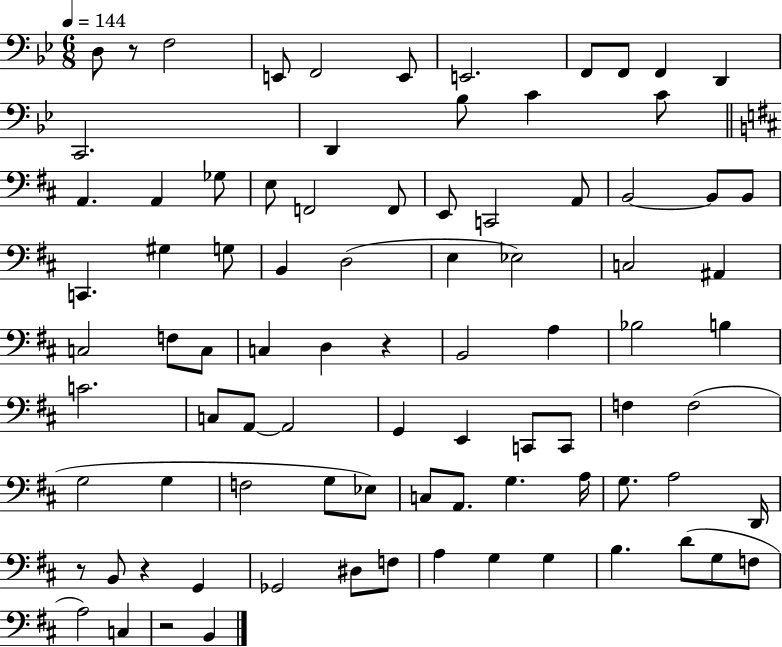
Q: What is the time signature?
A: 6/8